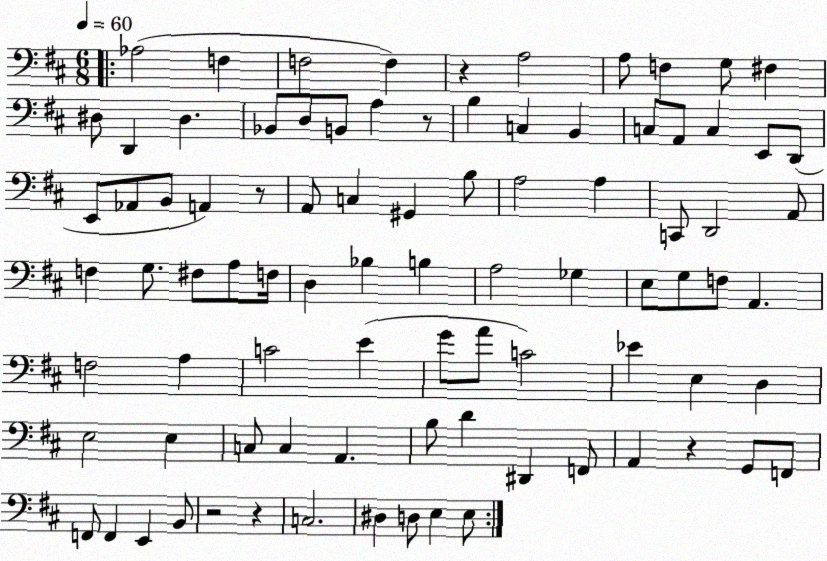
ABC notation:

X:1
T:
M:6/8
L:1/8
Q:1/4=60
K:D clef=bass
|: (_A,4 =F,2 | =F,4 =F,2) | z2 A,4 | A, =F,2 G, ^F,2 |
^D, =D,,2 ^D,3 | _B,, D, =B,, A,2 z | B,2 =C,2 B,,2 | =C, A,, =C,2 E,, (D,, |
E,, _A,, B,, =A,,2) z | A,, =C,2 ^G,,2 B, | A,4 A,2 | =C,, D,,4 A,, |
=F,2 G,3/2 ^F, A, =F,/2 | D,2 _B,2 =B,2 | A,4 _G,2 | E, G, =F, A,,3 |
=F,4 A,2 | =C4 (E2 | G A =C4) | _E2 =E,2 D,2 |
E,4 E,2 | =C, =C,2 A,,3 | B, D2 ^D,,2 =F,, | A,,2 z2 G,, =F,, |
=F,, =F,,2 E,,2 B,, | z4 z2 | =C,6 | ^D,2 =D, E,2 E, :|